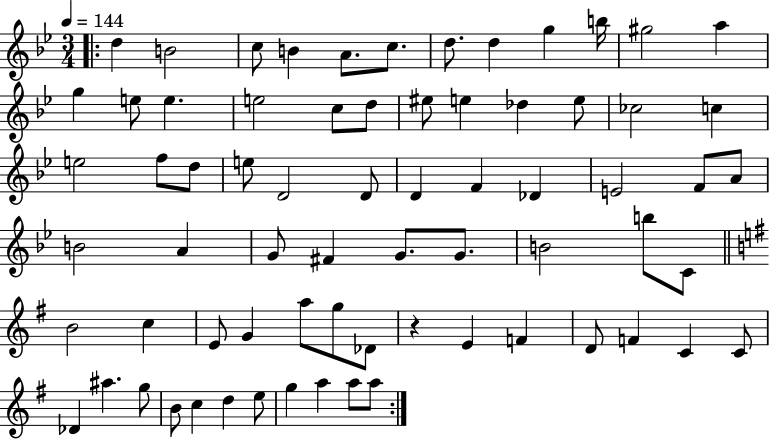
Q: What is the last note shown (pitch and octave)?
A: A5